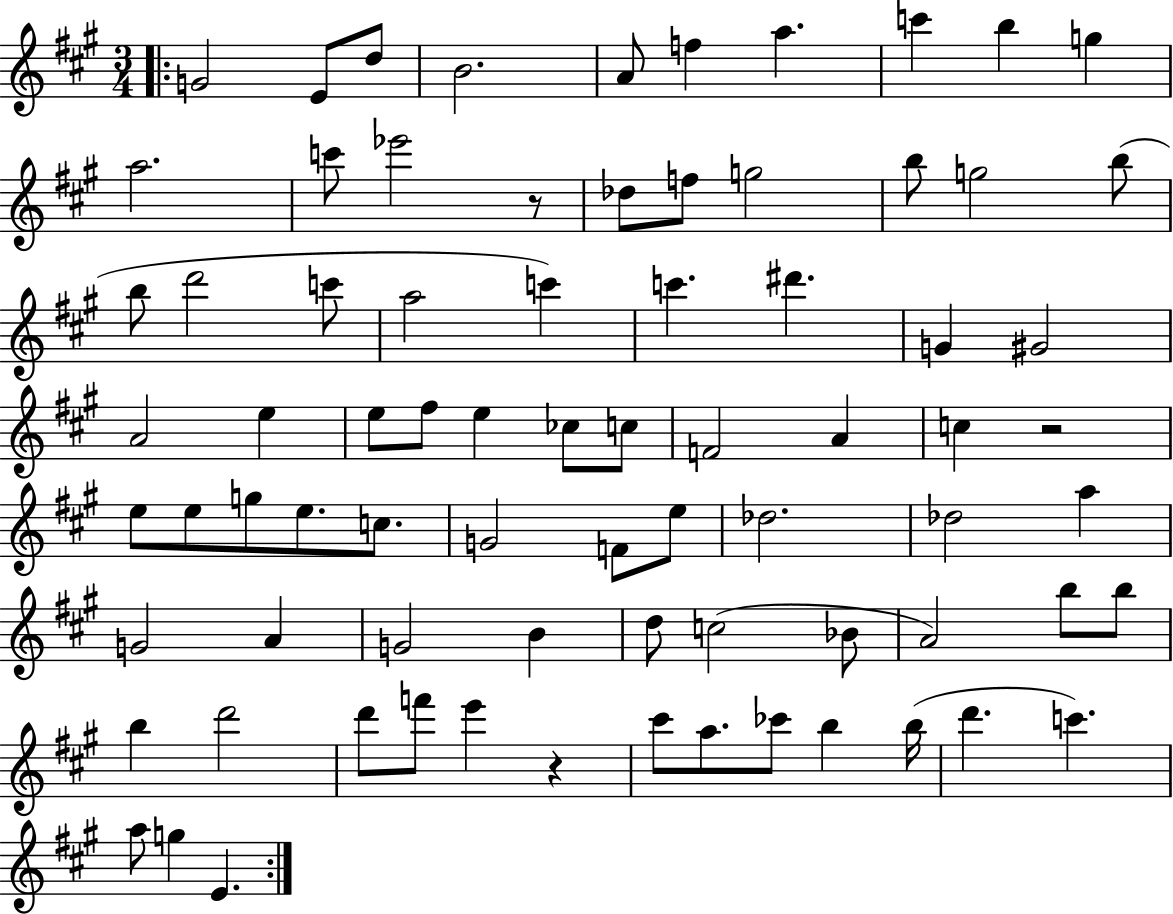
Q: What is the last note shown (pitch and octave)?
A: E4